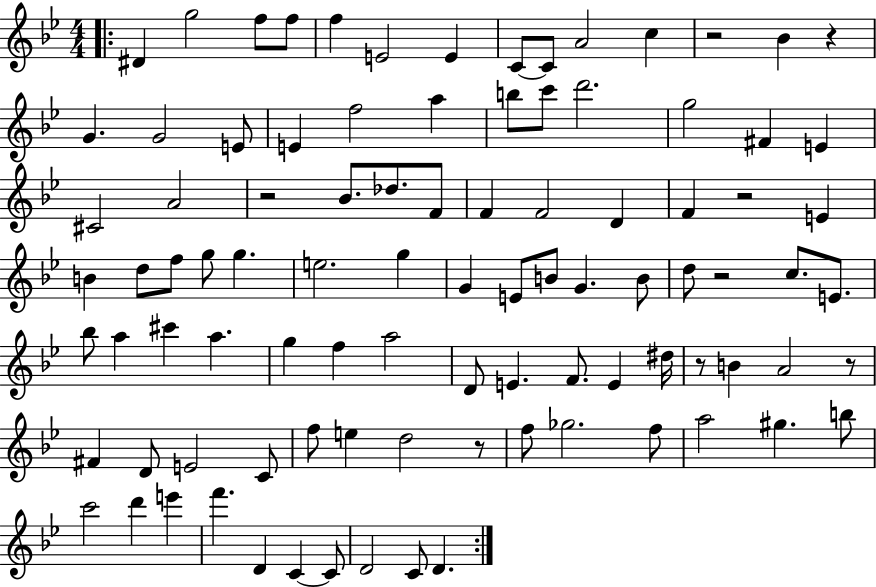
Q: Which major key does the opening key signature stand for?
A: Bb major